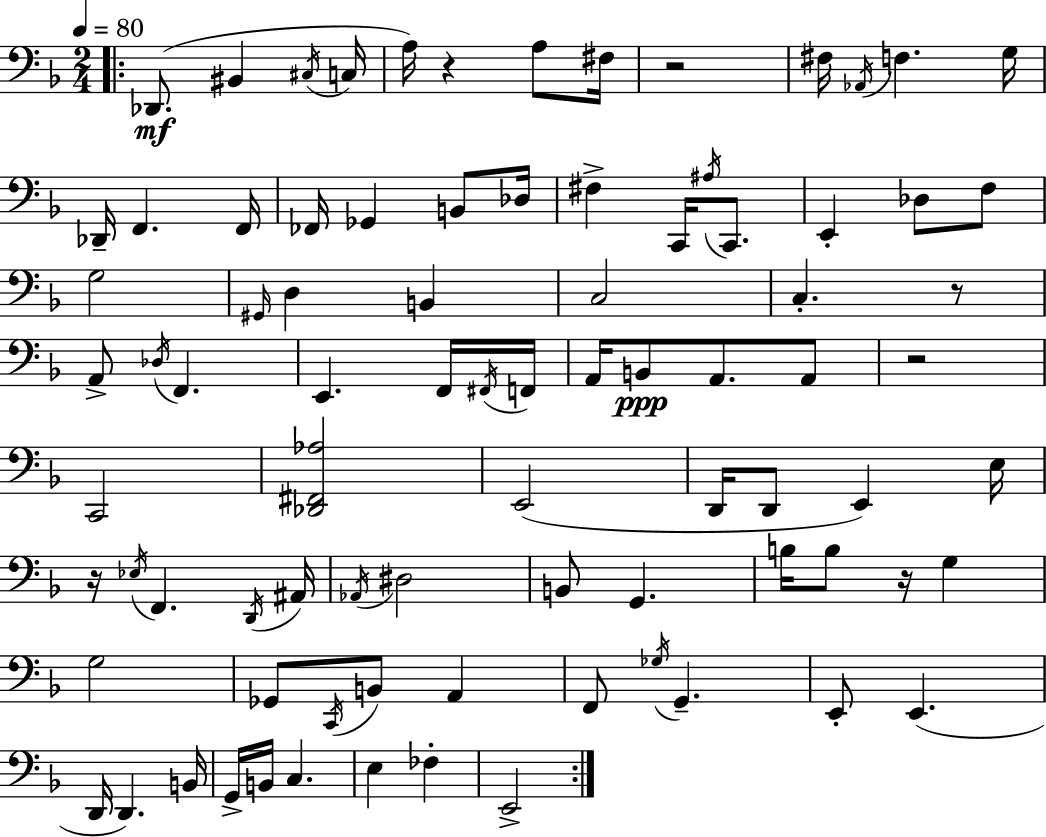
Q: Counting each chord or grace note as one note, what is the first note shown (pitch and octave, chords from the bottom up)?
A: Db2